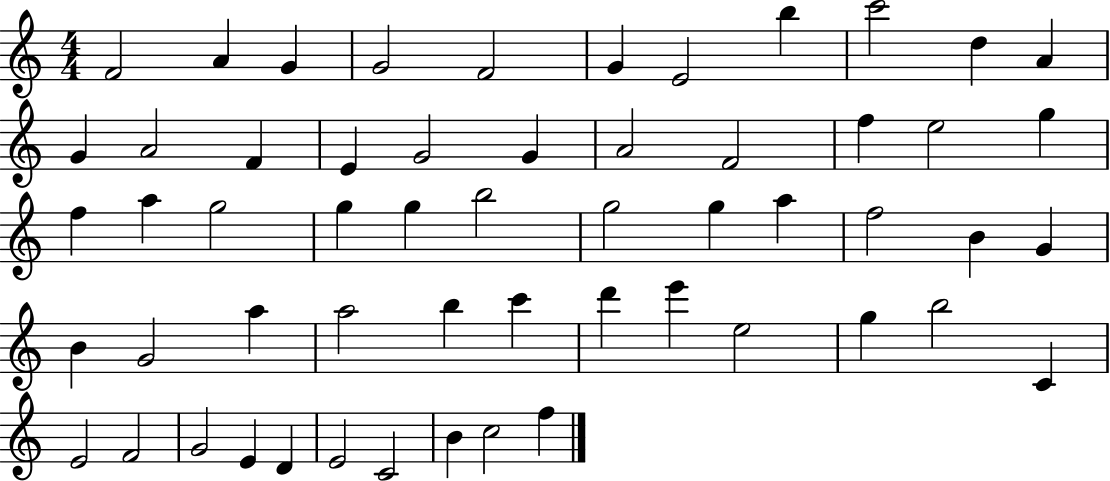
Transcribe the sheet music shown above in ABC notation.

X:1
T:
M:4/4
L:1/8
K:C
F4 A2 G2 | G4 F4 | G2 E4 b2 | c'4 d2 A2 |
G2 A4 F2 | E2 G4 G2 | A4 F4 | f2 e4 g2 |
f2 a2 g4 | g2 g2 b4 | g4 g2 a2 | f4 B2 G2 |
B2 G4 a2 | a4 b2 c'2 | d'2 e'2 e4 | g2 b4 C2 |
E4 F4 | G4 E2 D2 | E4 C4 | B2 c4 f2 |]